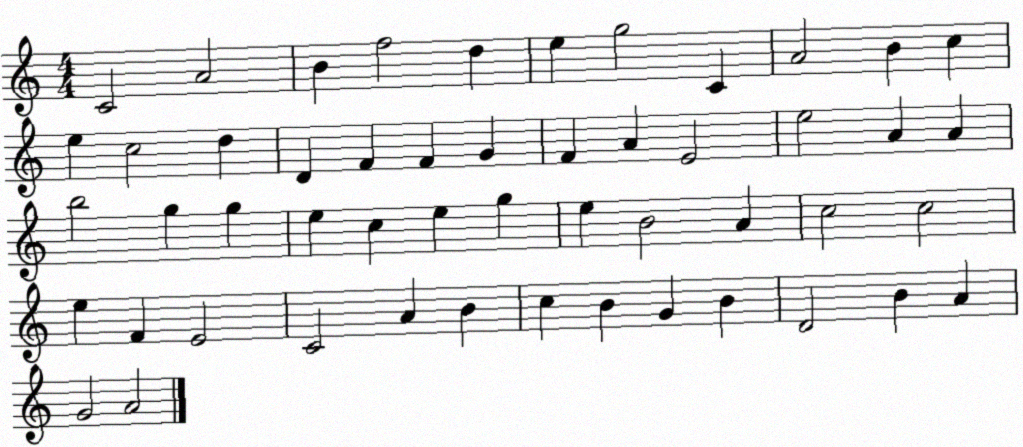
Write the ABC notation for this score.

X:1
T:
M:4/4
L:1/8
K:C
C4 A4 | B2 f4 d2 | e2 g4 C2 | A4 B2 c2 |
e2 c4 d2 | D2 F2 F2 G2 | F2 A2 E4 | e4 A2 A2 |
b4 g2 g2 | e2 c2 e2 g2 | e2 B4 A2 | c4 c4 |
e2 F2 E4 | C4 A2 B2 | c2 B2 G2 B2 | D4 B2 A2 |
G4 A4 |]